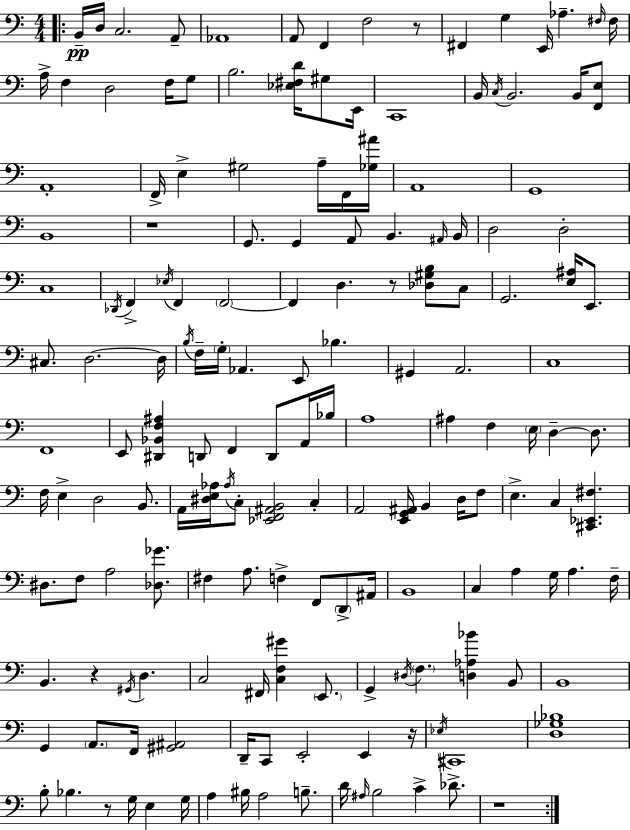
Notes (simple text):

B2/s D3/s C3/h. A2/e Ab2/w A2/e F2/q F3/h R/e F#2/q G3/q E2/s Ab3/q. {F#3/s} F#3/s A3/s F3/q D3/h F3/s G3/e B3/h. [Eb3,F#3,D4]/s G#3/e E2/s C2/w B2/s {C3/s} B2/h. B2/s [F2,E3]/e A2/w F2/s E3/q G#3/h A3/s F2/s [Gb3,A#4]/s A2/w G2/w B2/w R/w G2/e. G2/q A2/e B2/q. {A#2/s} B2/s D3/h D3/h C3/w {Db2/s} F2/q {Eb3/s} F2/q F2/h F2/q D3/q. R/e [Db3,G#3,B3]/e C3/e G2/h. [E3,A#3]/s E2/e. C#3/e. D3/h. D3/s {B3/s} F3/s G3/s Ab2/q. E2/e Bb3/q. G#2/q A2/h. C3/w F2/w E2/e [D#2,Bb2,F3,A#3]/q D2/e F2/q D2/e A2/s Bb3/s A3/w A#3/q F3/q E3/s D3/q D3/e. F3/s E3/q D3/h B2/e. A2/s [D#3,E3,Ab3]/s {Ab3/s} C3/e [Eb2,F2,A#2,B2]/h C3/q A2/h [E2,G2,A#2]/s B2/q D3/s F3/e E3/q. C3/q [C#2,Eb2,F#3]/q. D#3/e. F3/e A3/h [Db3,Gb4]/e. F#3/q A3/e. F3/q F2/e D2/e A#2/s B2/w C3/q A3/q G3/s A3/q. F3/s B2/q. R/q {G#2/s} D3/q. C3/h F#2/s [C3,F3,G#4]/q E2/e. G2/q {D#3/s} F3/q. [D3,Ab3,Bb4]/q B2/e B2/w G2/q A2/e. F2/s [G#2,A#2]/h D2/s C2/e E2/h E2/q R/s {Eb3/s} C#2/w [D3,Gb3,Bb3]/w B3/e Bb3/q. R/e G3/s E3/q G3/s A3/q B#3/s A3/h B3/e. D4/s {A#3/s} B3/h C4/q Db4/e. R/w